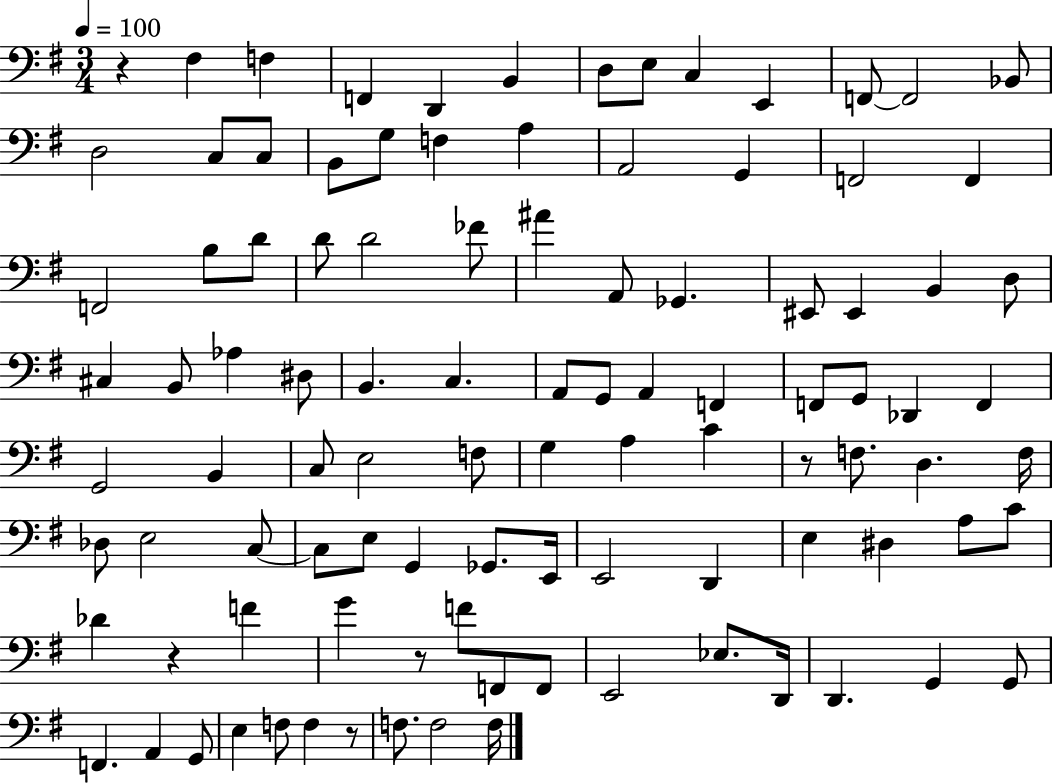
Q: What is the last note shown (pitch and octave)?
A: F3